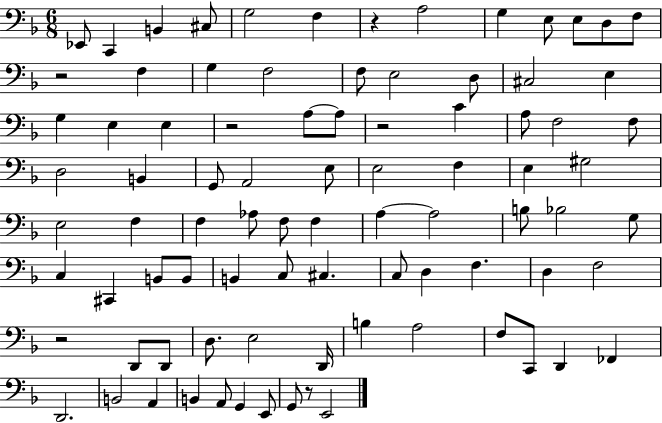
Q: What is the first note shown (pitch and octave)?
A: Eb2